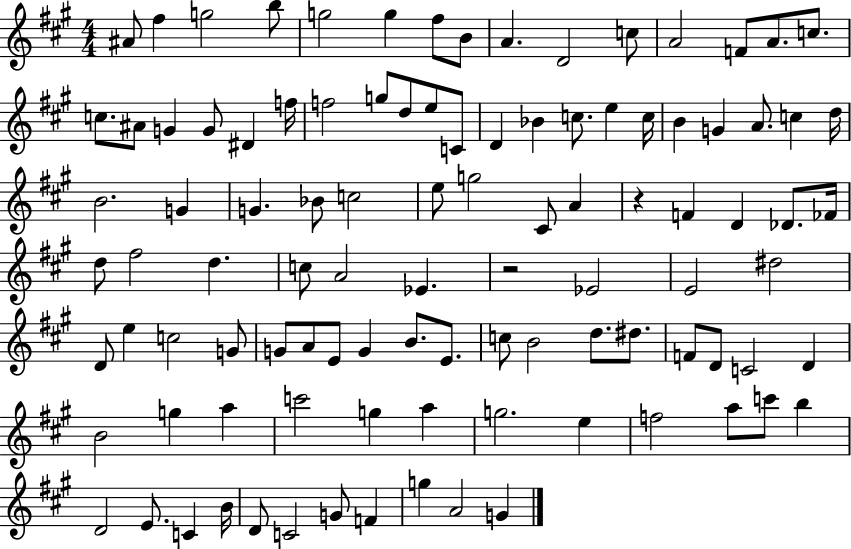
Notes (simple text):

A#4/e F#5/q G5/h B5/e G5/h G5/q F#5/e B4/e A4/q. D4/h C5/e A4/h F4/e A4/e. C5/e. C5/e. A#4/e G4/q G4/e D#4/q F5/s F5/h G5/e D5/e E5/e C4/e D4/q Bb4/q C5/e. E5/q C5/s B4/q G4/q A4/e. C5/q D5/s B4/h. G4/q G4/q. Bb4/e C5/h E5/e G5/h C#4/e A4/q R/q F4/q D4/q Db4/e. Fb4/s D5/e F#5/h D5/q. C5/e A4/h Eb4/q. R/h Eb4/h E4/h D#5/h D4/e E5/q C5/h G4/e G4/e A4/e E4/e G4/q B4/e. E4/e. C5/e B4/h D5/e. D#5/e. F4/e D4/e C4/h D4/q B4/h G5/q A5/q C6/h G5/q A5/q G5/h. E5/q F5/h A5/e C6/e B5/q D4/h E4/e. C4/q B4/s D4/e C4/h G4/e F4/q G5/q A4/h G4/q